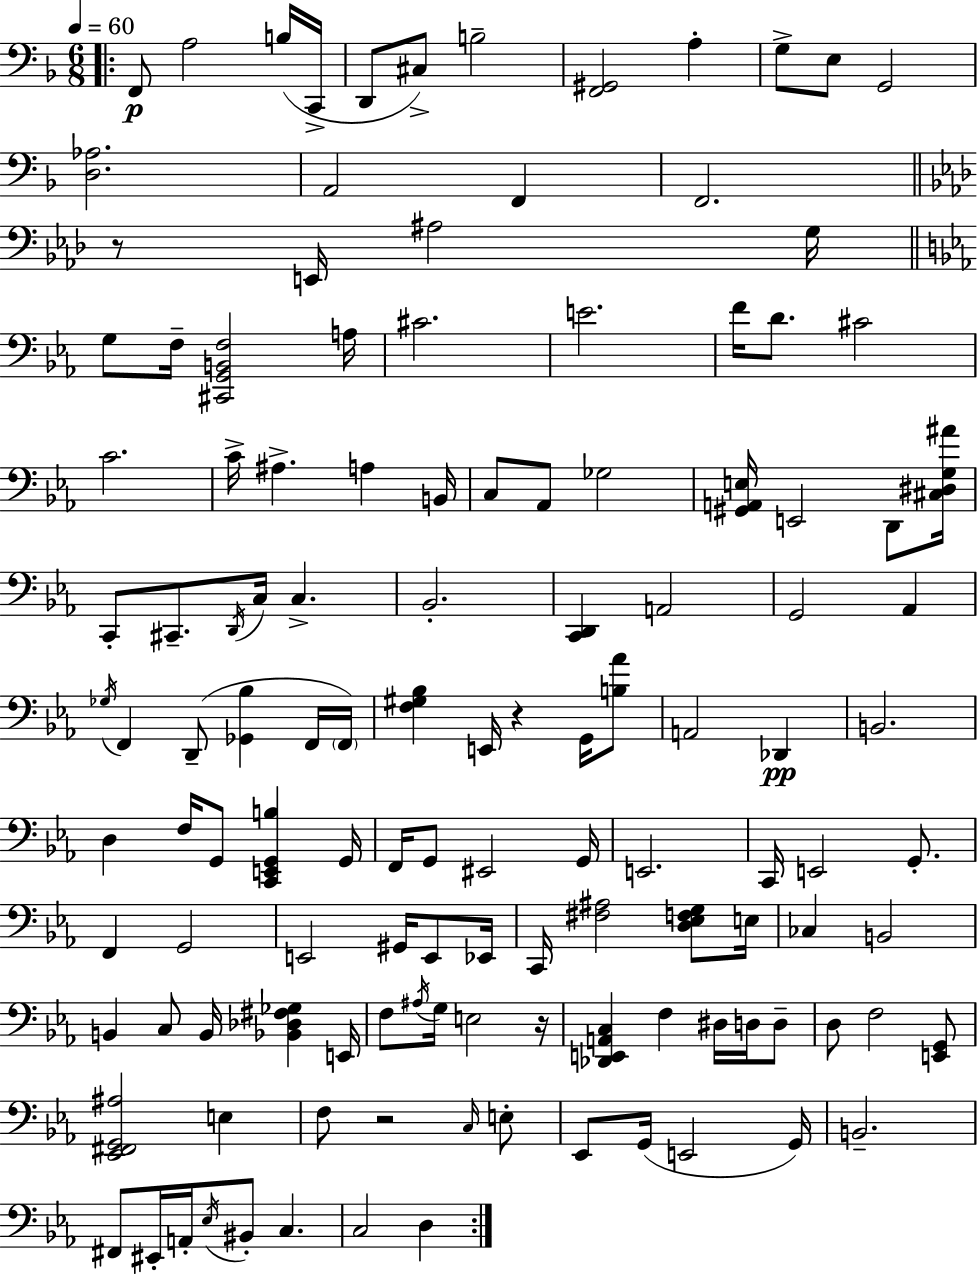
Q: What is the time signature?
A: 6/8